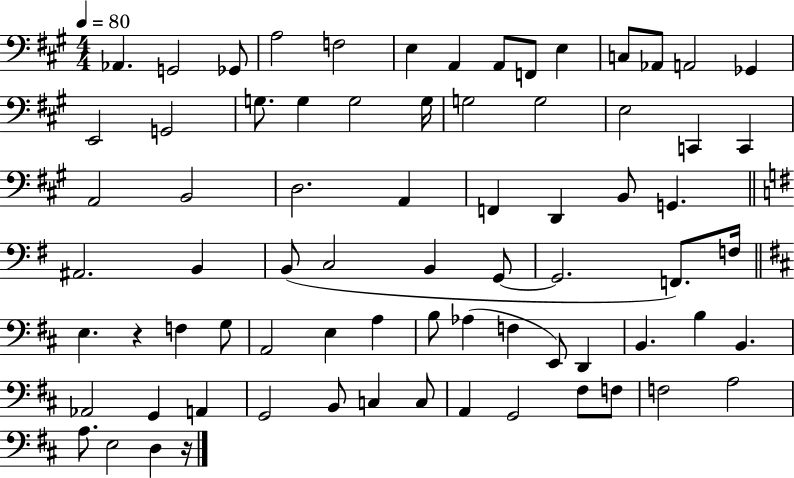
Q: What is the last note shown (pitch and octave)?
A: D3